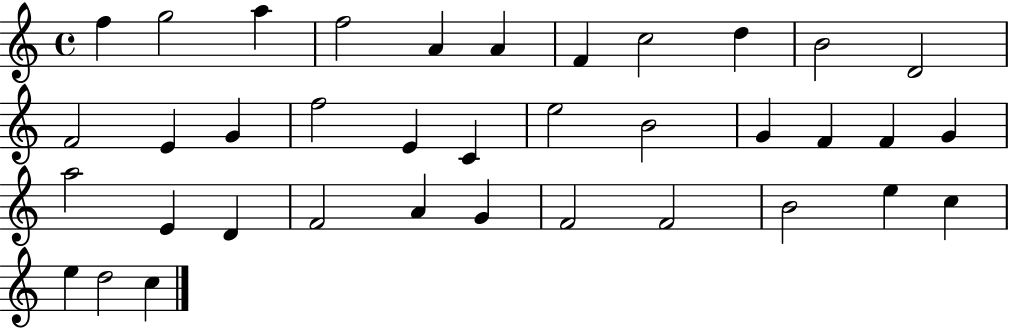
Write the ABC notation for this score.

X:1
T:
M:C
L:1/8
K:C
f2 g4 a2 | f4 A2 A2 | F2 c4 d2 | B4 D4 |
F4 E2 G2 | f4 E2 C2 | e4 B4 | G2 F2 F2 G2 |
a4 E2 D2 | F4 A2 G2 | F4 F4 | B4 e2 c2 |
e2 d4 c2 |]